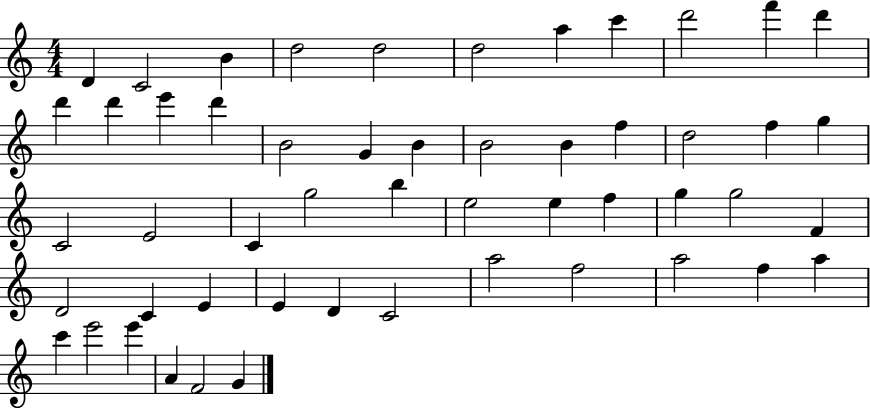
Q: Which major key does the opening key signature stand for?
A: C major